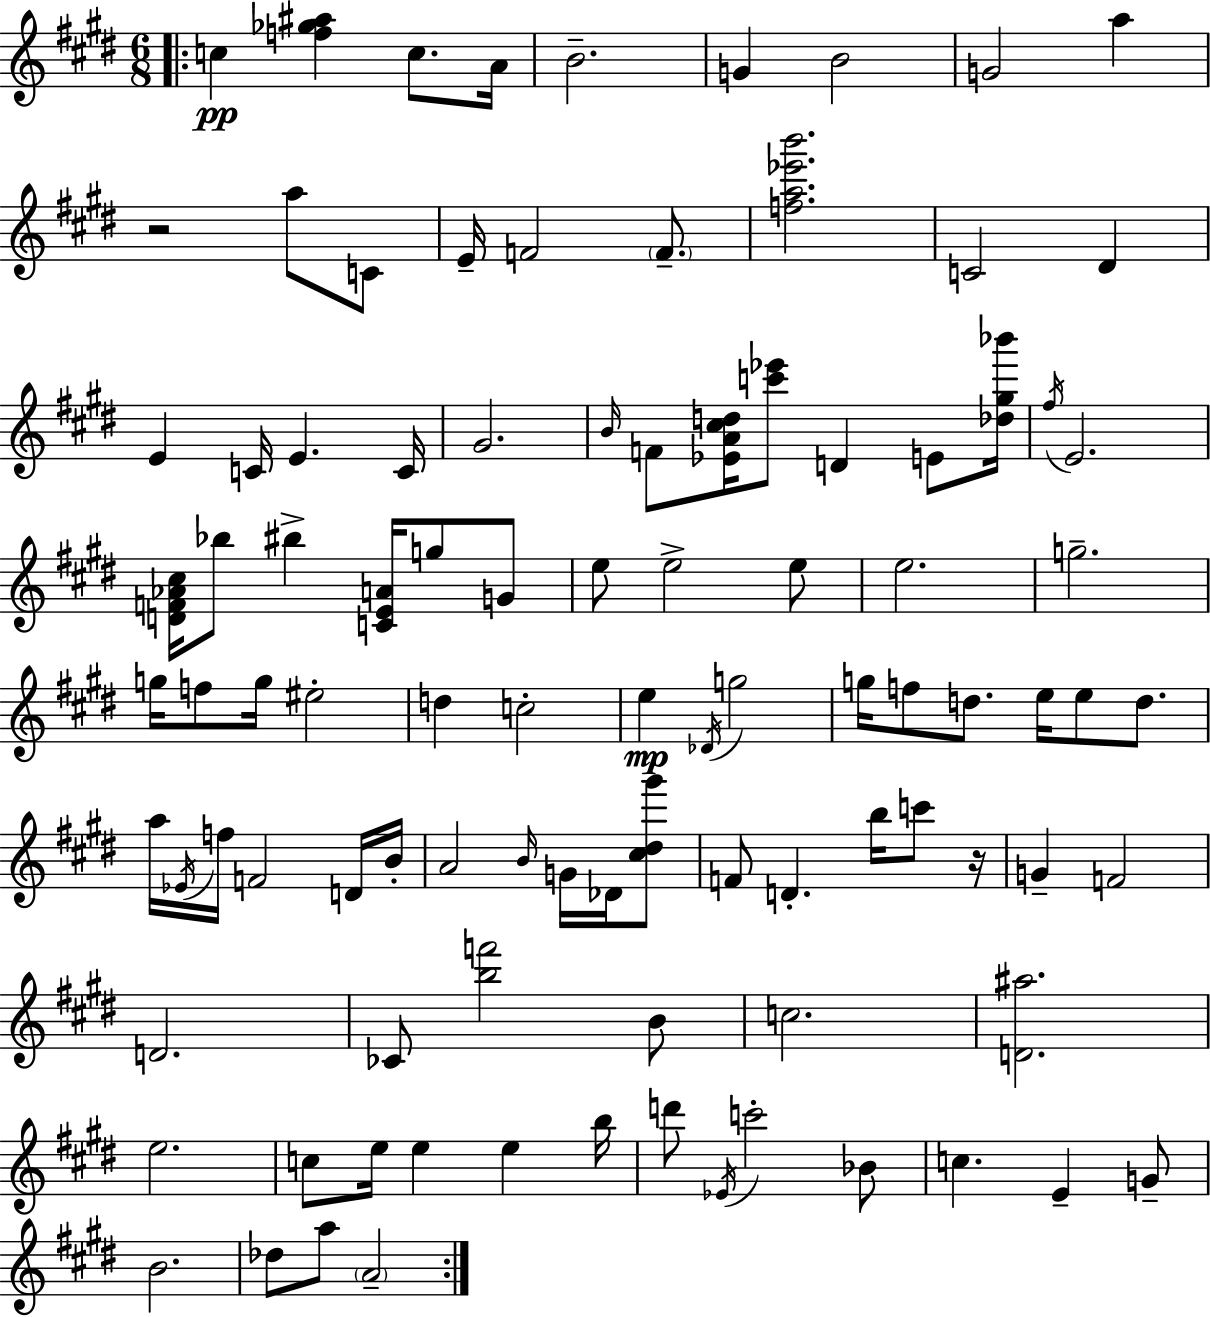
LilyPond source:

{
  \clef treble
  \numericTimeSignature
  \time 6/8
  \key e \major
  \repeat volta 2 { \bar ".|:" c''4\pp <f'' ges'' ais''>4 c''8. a'16 | b'2.-- | g'4 b'2 | g'2 a''4 | \break r2 a''8 c'8 | e'16-- f'2 \parenthesize f'8.-- | <f'' a'' ees''' b'''>2. | c'2 dis'4 | \break e'4 c'16 e'4. c'16 | gis'2. | \grace { b'16 } f'8 <ees' a' cis'' d''>16 <c''' ees'''>8 d'4 e'8 <des'' gis'' bes'''>16 | \acciaccatura { fis''16 } e'2. | \break <d' f' aes' cis''>16 bes''8 bis''4-> <c' e' a'>16 g''8 g'8 | e''8 e''2-> e''8 | e''2. | g''2.-- | \break g''16 f''8 g''16 eis''2-. | d''4 c''2-. | e''4\mp \acciaccatura { des'16 } g''2 | g''16 f''8 d''8. e''16 e''8 d''8. | \break a''16 \acciaccatura { ees'16 } f''16 f'2 d'16 b'16-. | a'2 \grace { b'16 } g'16 des'16 <cis'' dis'' gis'''>8 | f'8 d'4.-. b''16 c'''8 r16 | g'4-- f'2 | \break d'2. | ces'8 <b'' f'''>2 b'8 | c''2. | <d' ais''>2. | \break e''2. | c''8 e''16 e''4 e''4 b''16 | d'''8 \acciaccatura { ees'16 } c'''2-. bes'8 | c''4. e'4-- g'8-- | \break b'2. | des''8 a''8 \parenthesize a'2-- | }
}